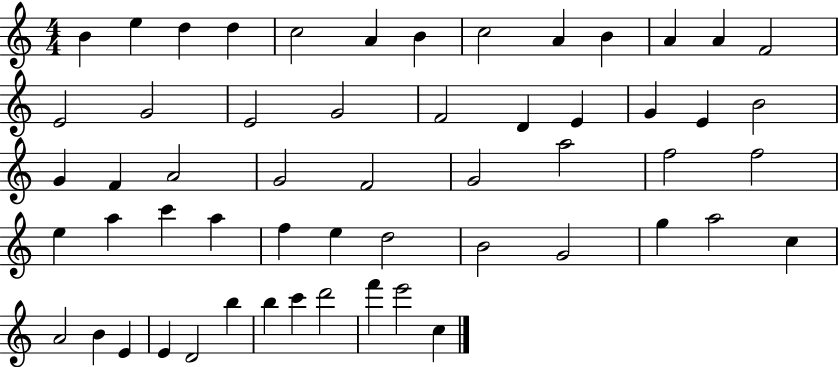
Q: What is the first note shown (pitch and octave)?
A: B4